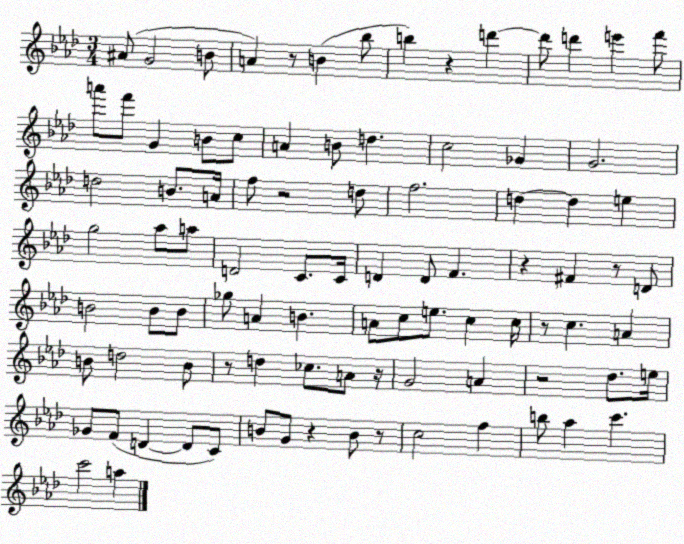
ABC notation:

X:1
T:
M:3/4
L:1/8
K:Ab
(^A G4 =B | =A2) z (=B2 _b | =b2) z2 =d'2- | =d' =d'2 =e'2 f' |
=a' f' G2 =B c | =A2 =B =d3 | c4 _G2 | G6 |
=d4 =B3/2 =A/2 | f z4 =d | f6 | =d2- =d2 =e2 |
g4 a =a | =D4 C3/2 C/2 | =D2 =D F3 | z2 ^F2 z =D |
=B4 =B =B | _g =A2 =B3 | =A c =e3/2 c2 c/2 | z c3 =A2 |
=B =d4 =B | z =d2 _c3/2 =A z/2 | G4 =A2 | z4 d3/2 =e/2 |
_G (F =D2- =D C) | =B G z2 =B z | c4 f2 | =b a2 c'3 |
c'4 =a2 |]